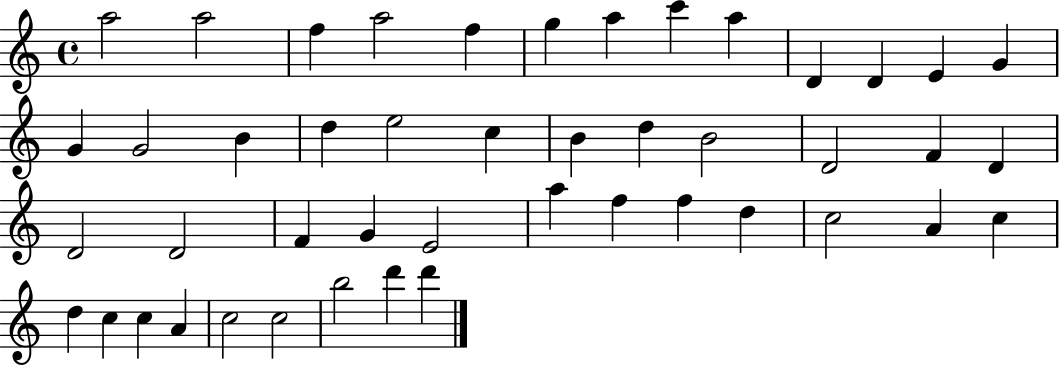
X:1
T:
M:C
L:1/8
K:C
a4 a4 | f2 a4 f2 | g2 a2 c'2 a2 | D2 D2 E2 G2 |
G2 G4 B2 | d2 e4 c2 | B2 d2 B4 | D4 F2 D2 |
D4 D4 | F2 G2 E4 | a2 f2 f2 d2 | c4 A2 c2 |
d2 c2 c2 A2 | c4 c4 | b4 d'2 d'2 |]